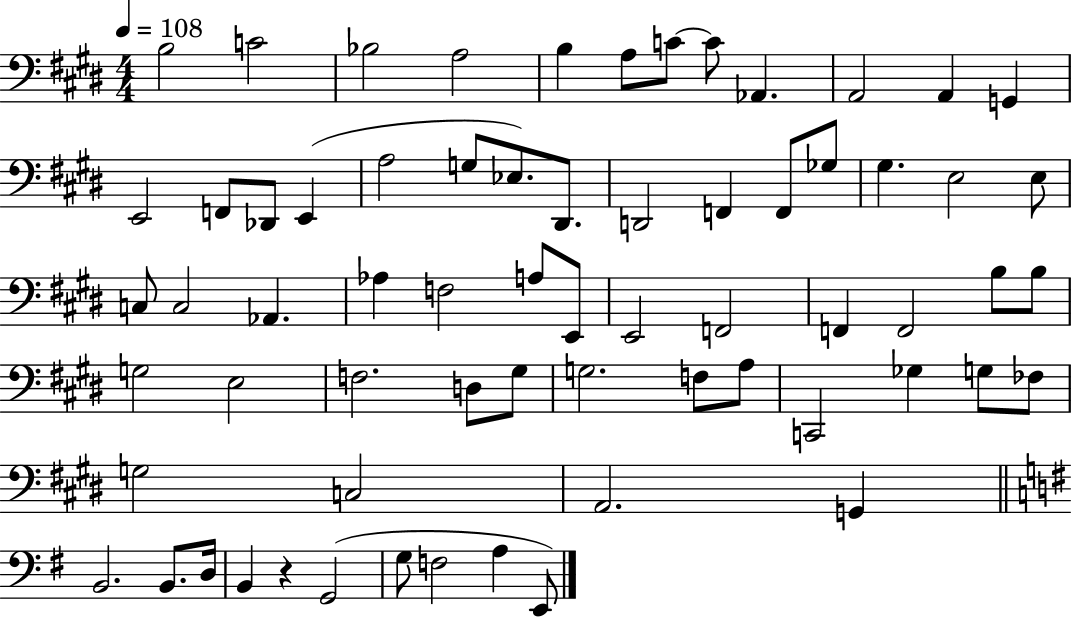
B3/h C4/h Bb3/h A3/h B3/q A3/e C4/e C4/e Ab2/q. A2/h A2/q G2/q E2/h F2/e Db2/e E2/q A3/h G3/e Eb3/e. D#2/e. D2/h F2/q F2/e Gb3/e G#3/q. E3/h E3/e C3/e C3/h Ab2/q. Ab3/q F3/h A3/e E2/e E2/h F2/h F2/q F2/h B3/e B3/e G3/h E3/h F3/h. D3/e G#3/e G3/h. F3/e A3/e C2/h Gb3/q G3/e Fb3/e G3/h C3/h A2/h. G2/q B2/h. B2/e. D3/s B2/q R/q G2/h G3/e F3/h A3/q E2/e